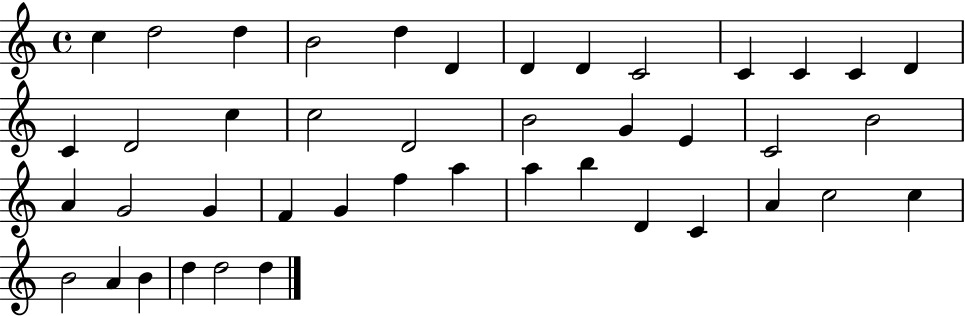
C5/q D5/h D5/q B4/h D5/q D4/q D4/q D4/q C4/h C4/q C4/q C4/q D4/q C4/q D4/h C5/q C5/h D4/h B4/h G4/q E4/q C4/h B4/h A4/q G4/h G4/q F4/q G4/q F5/q A5/q A5/q B5/q D4/q C4/q A4/q C5/h C5/q B4/h A4/q B4/q D5/q D5/h D5/q